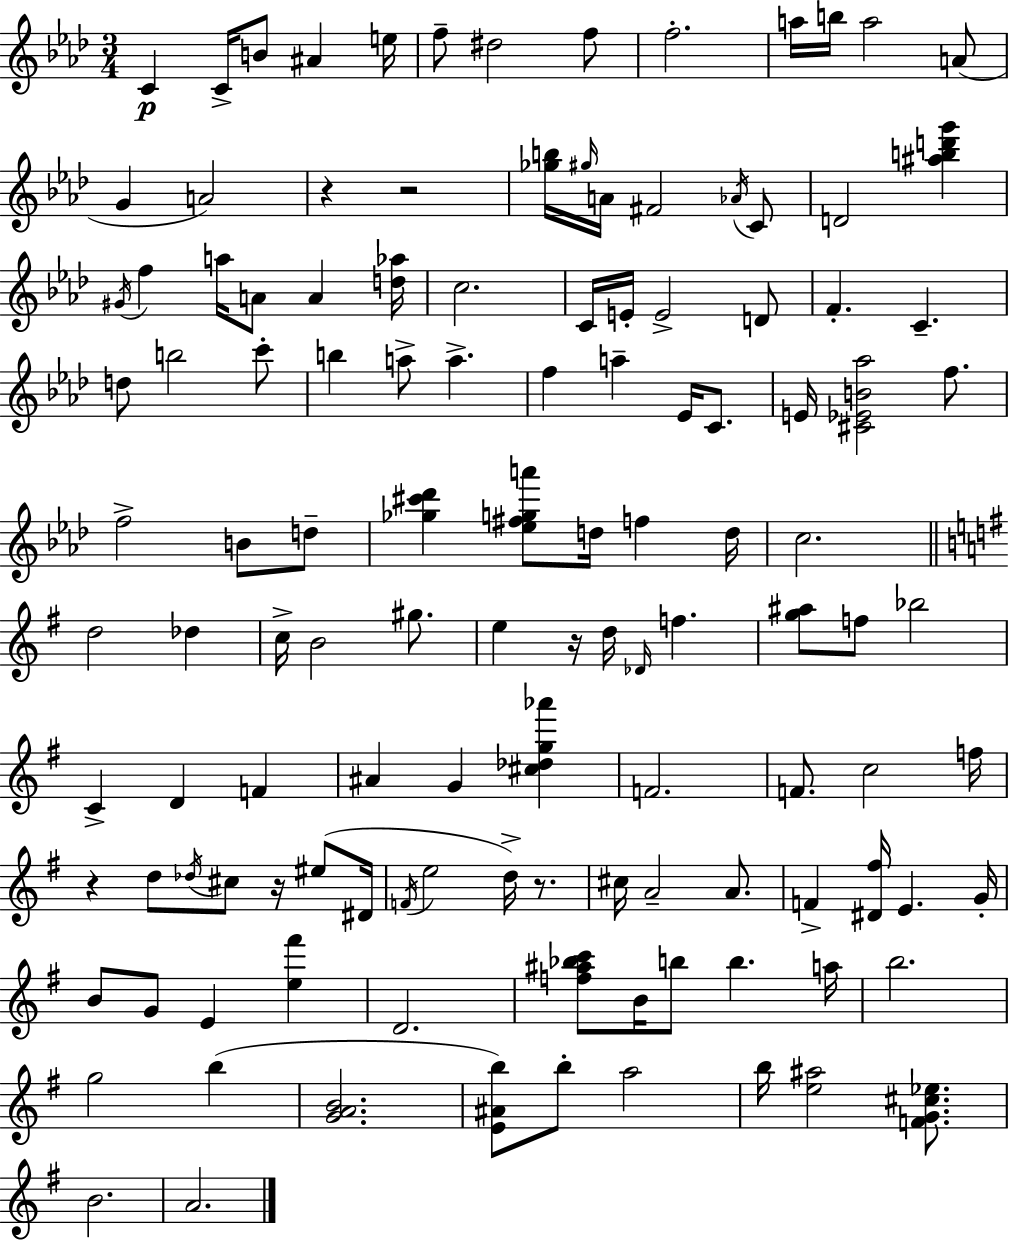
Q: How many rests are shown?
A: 6